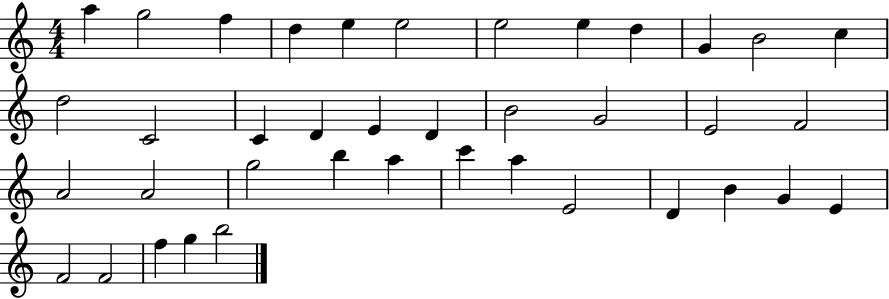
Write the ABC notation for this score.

X:1
T:
M:4/4
L:1/8
K:C
a2 g4 f2 | d2 e2 e4 | e4 e2 d2 | G2 B4 c2 |
d4 C4 | C2 D2 E2 D2 | B4 G4 | E4 F4 |
A4 A4 | g4 b2 a2 | c'2 a2 E4 | D2 B2 G2 E2 |
F4 F4 | f2 g2 b4 |]